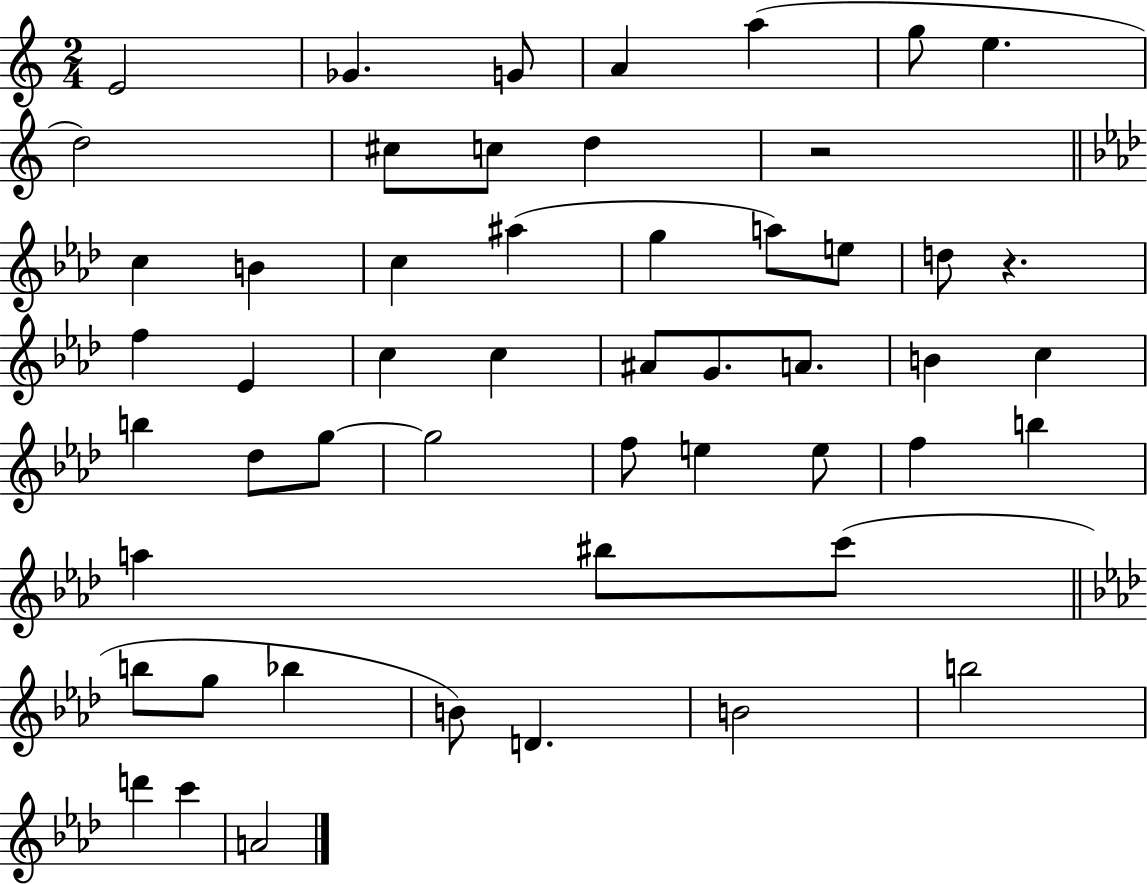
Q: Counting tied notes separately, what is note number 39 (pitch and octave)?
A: B#5